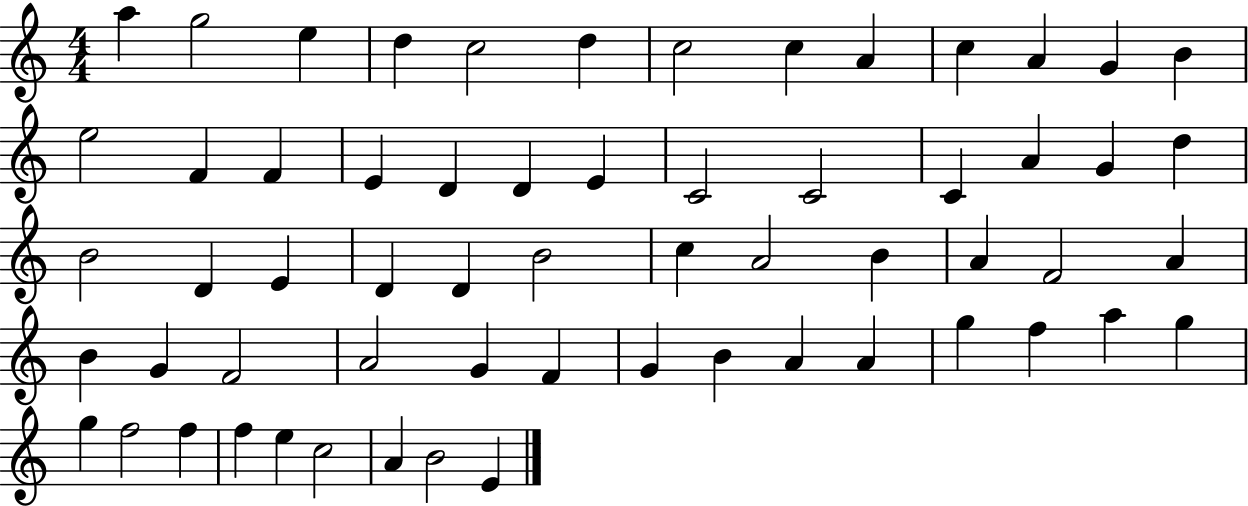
{
  \clef treble
  \numericTimeSignature
  \time 4/4
  \key c \major
  a''4 g''2 e''4 | d''4 c''2 d''4 | c''2 c''4 a'4 | c''4 a'4 g'4 b'4 | \break e''2 f'4 f'4 | e'4 d'4 d'4 e'4 | c'2 c'2 | c'4 a'4 g'4 d''4 | \break b'2 d'4 e'4 | d'4 d'4 b'2 | c''4 a'2 b'4 | a'4 f'2 a'4 | \break b'4 g'4 f'2 | a'2 g'4 f'4 | g'4 b'4 a'4 a'4 | g''4 f''4 a''4 g''4 | \break g''4 f''2 f''4 | f''4 e''4 c''2 | a'4 b'2 e'4 | \bar "|."
}